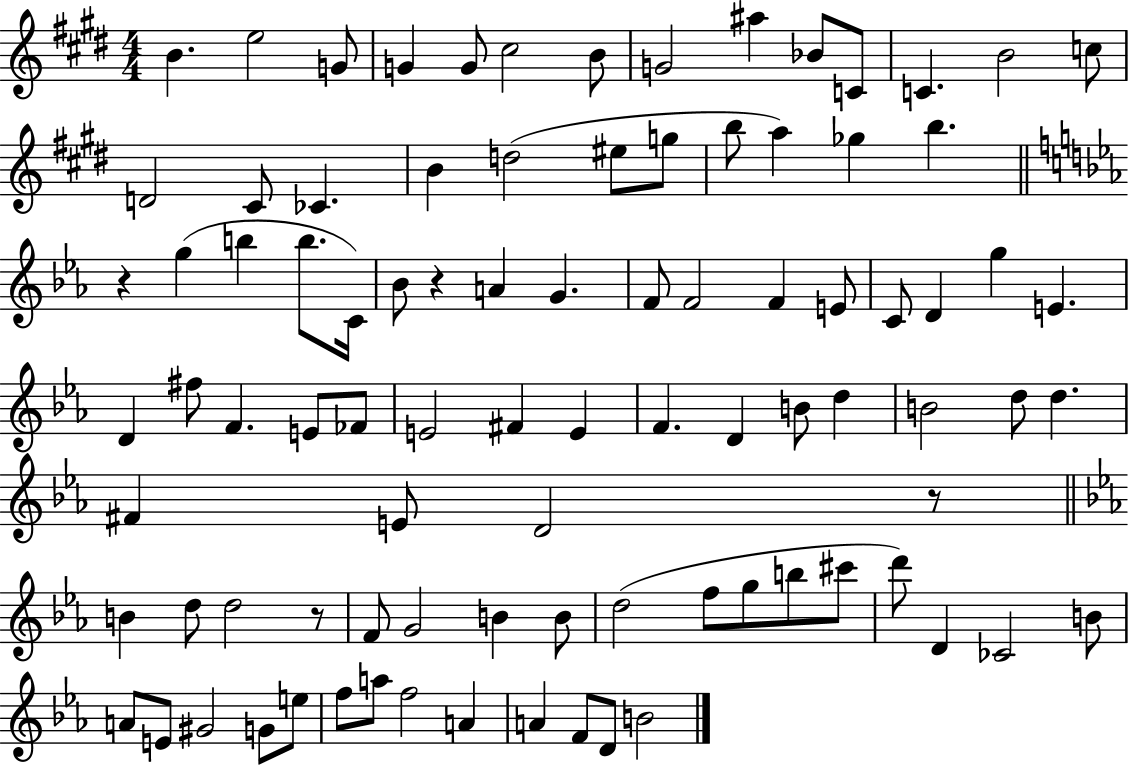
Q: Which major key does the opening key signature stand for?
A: E major